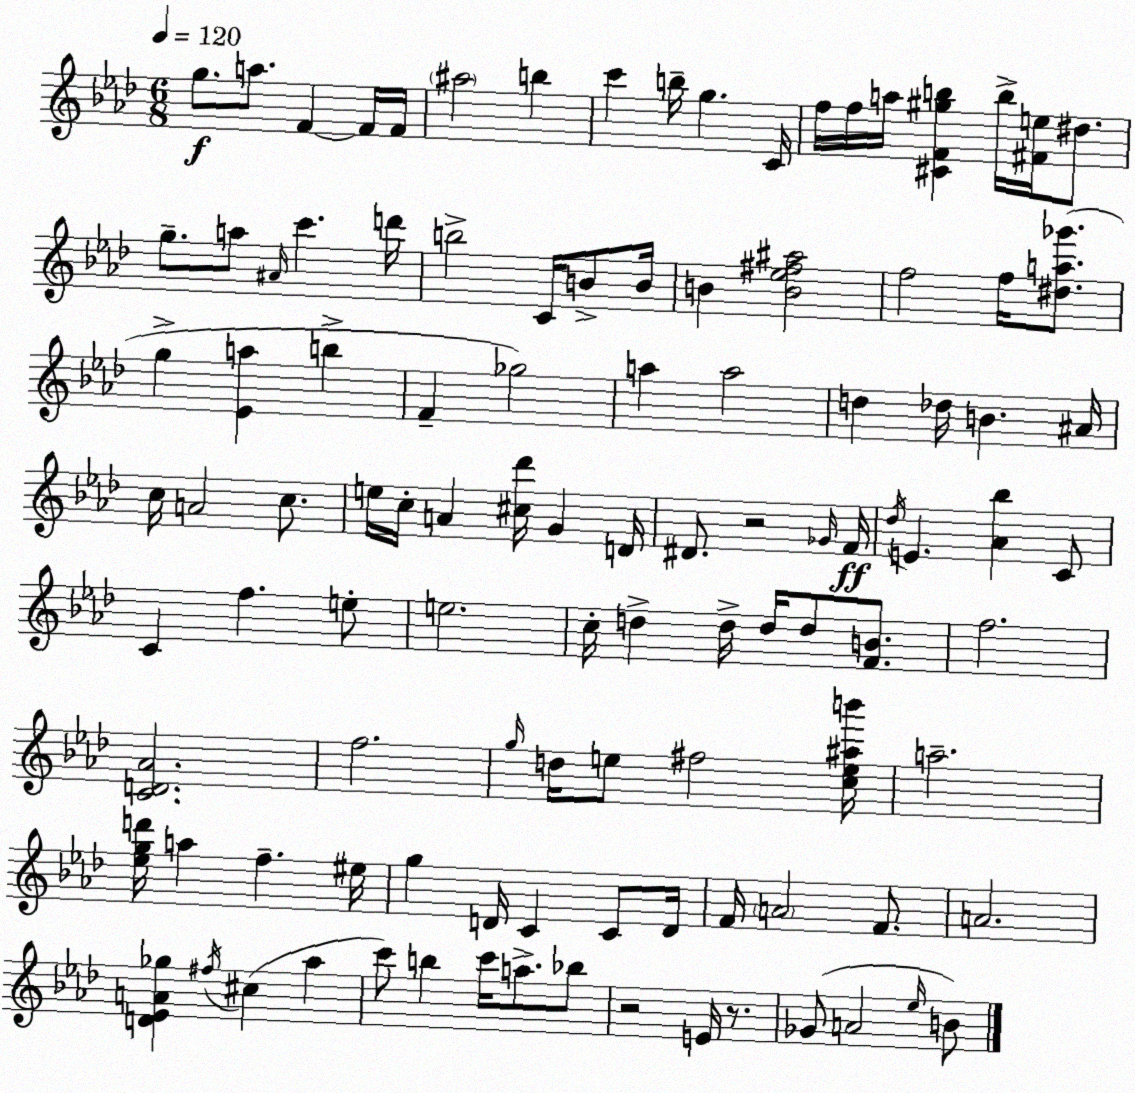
X:1
T:
M:6/8
L:1/8
Q:1/4=120
K:Ab
!f!g3/2 =a3/2 F2- F/2 F/2 | ^a4 =b2 | c'2 !tenuto!=b/2 g3 C/2 | f/2 f/2 =a/2 [^CF^g=b]2 !accent!=b/2 [^F=e]/2 ^d3/2 |
!tenuto!g3/2 =a {^A/2} c'3 =d'/2 | !accent!=b4 C/2 !accent!=B =B/2 | =B2 [=Be^f^a]4 | f4 f/2 ([^d=a_g']3/2 |
!accent!g2 [E=a]2 !accent!=b2 | !tenuto!F2 _g4) | =a2 =a4 | =d2 _d/2 =B3 ^A/2 |
c/2 =A4 c3/2 | =e/2 .c/2 =A2 [^cd']/2 G2 =D/2 | ^D3/2 z4 {_G/2} !ff!F/2 | {/d/2} =E3 [Ab]2 C |
C2 f3 .=e | =e6 | .c/2 !accent!=d2 !accent!=d/2 =d/2 =d [F=B]3/2 | f6 |
[C=DA]6 | f6 | {g/2} =d/2 =e ^f4 [c=e^a=b']/2 | !tenuto!=a6 |
[eg=d']/2 =a2 !tenuto!f3 ^e/2 | g2 =D/2 C2 C =D/2 | F/2 =A4 F3/2 | =A6 |
[=DE=A_g]2 {/^f/2} (^c2 _a2 | c') =b2 c'/2 !accent!=a3/2 _b | z4 =E/2 z3/2 | (_G =A4 {e/2} =B) |]